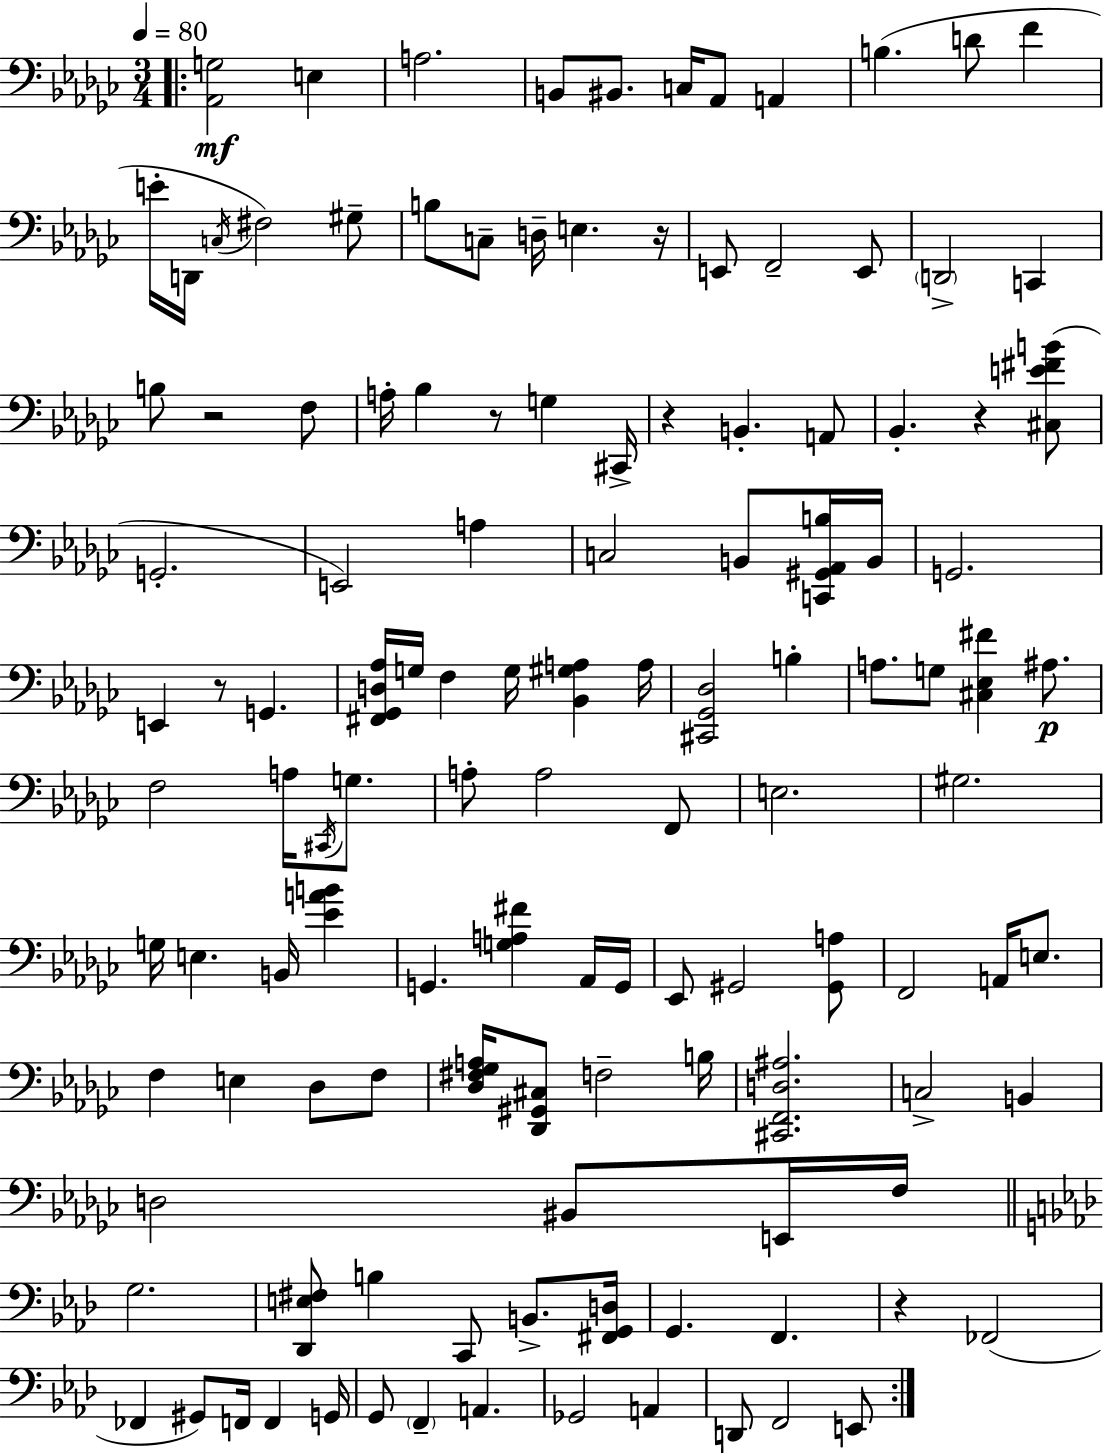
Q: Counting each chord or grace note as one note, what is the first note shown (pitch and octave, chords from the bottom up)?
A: [Ab2,G3]